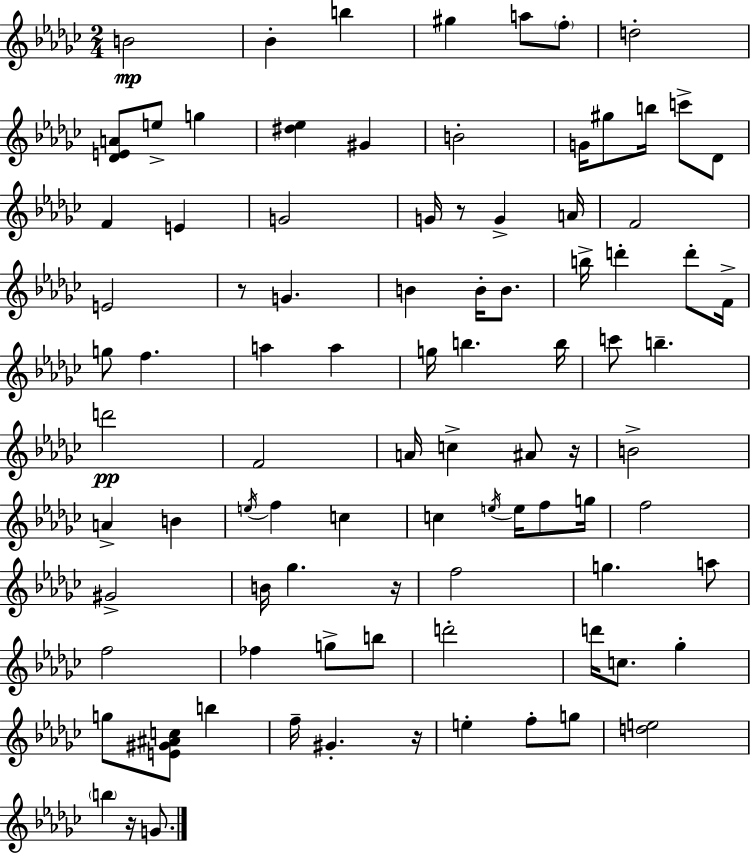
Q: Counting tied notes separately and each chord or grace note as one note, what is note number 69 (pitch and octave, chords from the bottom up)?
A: G5